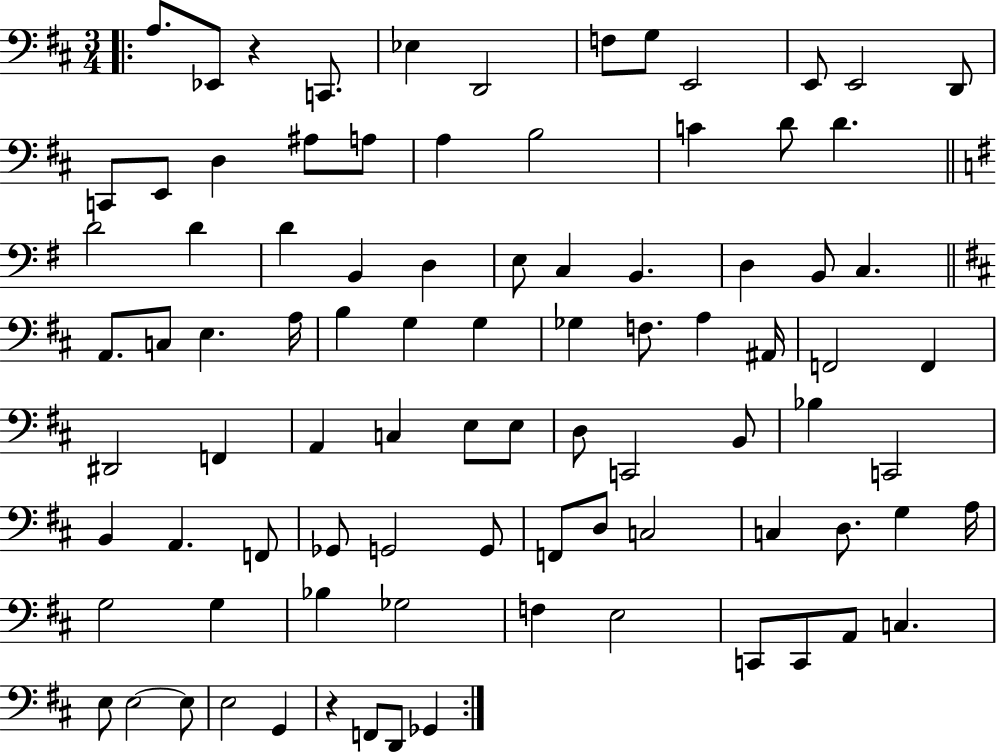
A3/e. Eb2/e R/q C2/e. Eb3/q D2/h F3/e G3/e E2/h E2/e E2/h D2/e C2/e E2/e D3/q A#3/e A3/e A3/q B3/h C4/q D4/e D4/q. D4/h D4/q D4/q B2/q D3/q E3/e C3/q B2/q. D3/q B2/e C3/q. A2/e. C3/e E3/q. A3/s B3/q G3/q G3/q Gb3/q F3/e. A3/q A#2/s F2/h F2/q D#2/h F2/q A2/q C3/q E3/e E3/e D3/e C2/h B2/e Bb3/q C2/h B2/q A2/q. F2/e Gb2/e G2/h G2/e F2/e D3/e C3/h C3/q D3/e. G3/q A3/s G3/h G3/q Bb3/q Gb3/h F3/q E3/h C2/e C2/e A2/e C3/q. E3/e E3/h E3/e E3/h G2/q R/q F2/e D2/e Gb2/q